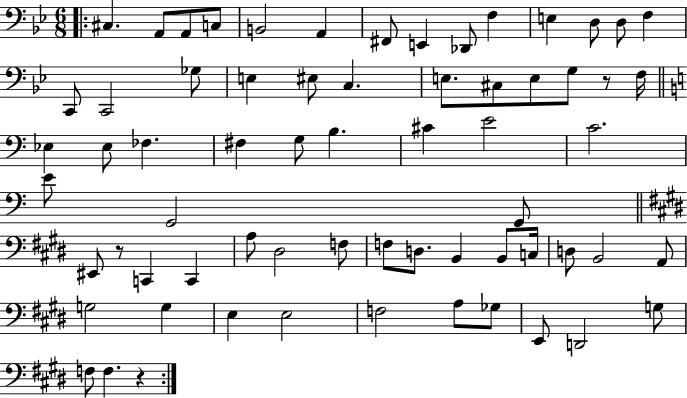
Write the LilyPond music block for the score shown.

{
  \clef bass
  \numericTimeSignature
  \time 6/8
  \key bes \major
  \repeat volta 2 { \bar ".|:" cis4. a,8 a,8 c8 | b,2 a,4 | fis,8 e,4 des,8 f4 | e4 d8 d8 f4 | \break c,8 c,2 ges8 | e4 eis8 c4. | e8. cis8 e8 g8 r8 f16 | \bar "||" \break \key c \major ees4 ees8 fes4. | fis4 g8 b4. | cis'4 e'2 | c'2. | \break e'8 g,2 g,8 | \bar "||" \break \key e \major eis,8 r8 c,4 c,4 | a8 dis2 f8 | f8 d8. b,4 b,8 c16 | d8 b,2 a,8 | \break g2 g4 | e4 e2 | f2 a8 ges8 | e,8 d,2 g8 | \break f8 f4. r4 | }
}